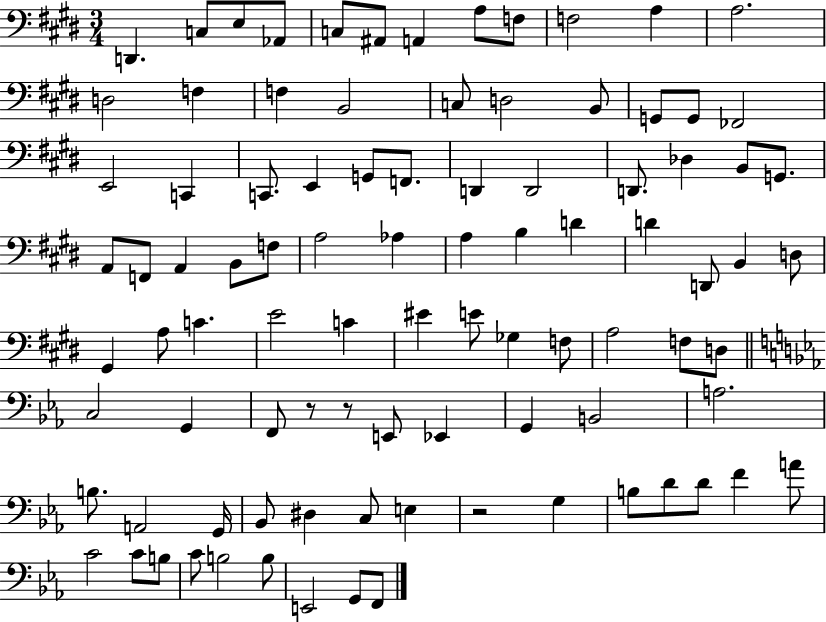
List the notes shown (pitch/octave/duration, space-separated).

D2/q. C3/e E3/e Ab2/e C3/e A#2/e A2/q A3/e F3/e F3/h A3/q A3/h. D3/h F3/q F3/q B2/h C3/e D3/h B2/e G2/e G2/e Fb2/h E2/h C2/q C2/e. E2/q G2/e F2/e. D2/q D2/h D2/e. Db3/q B2/e G2/e. A2/e F2/e A2/q B2/e F3/e A3/h Ab3/q A3/q B3/q D4/q D4/q D2/e B2/q D3/e G#2/q A3/e C4/q. E4/h C4/q E#4/q E4/e Gb3/q F3/e A3/h F3/e D3/e C3/h G2/q F2/e R/e R/e E2/e Eb2/q G2/q B2/h A3/h. B3/e. A2/h G2/s Bb2/e D#3/q C3/e E3/q R/h G3/q B3/e D4/e D4/e F4/q A4/e C4/h C4/e B3/e C4/e B3/h B3/e E2/h G2/e F2/e